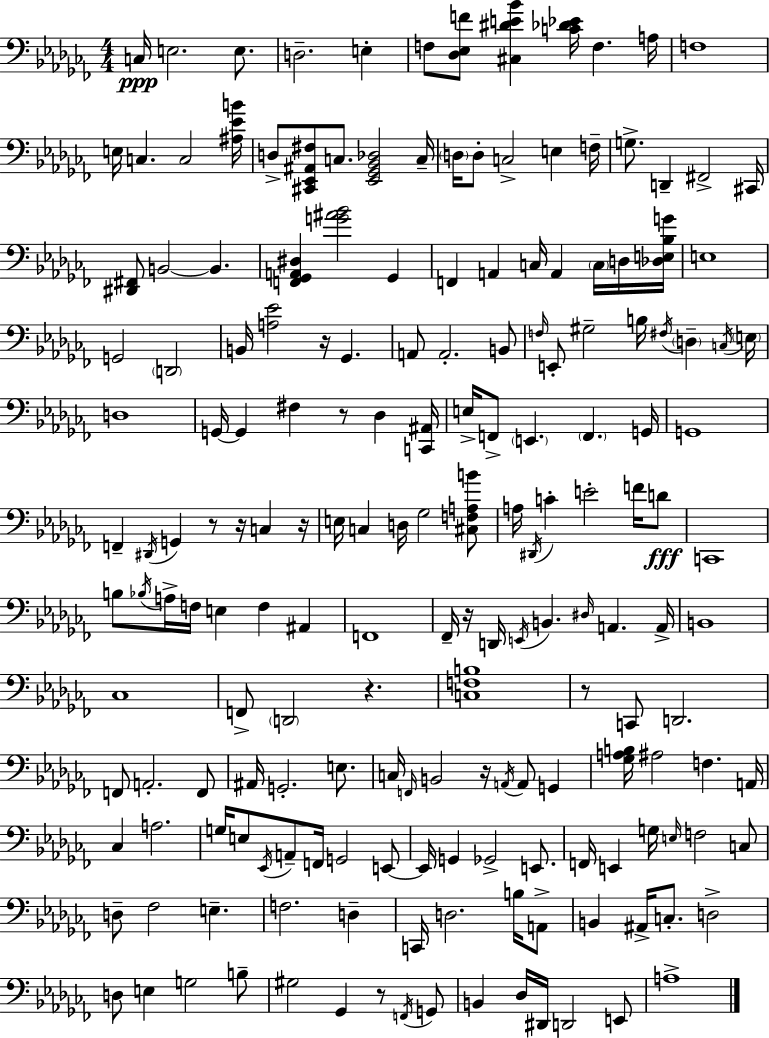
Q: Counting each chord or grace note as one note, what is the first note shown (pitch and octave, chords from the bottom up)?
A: C3